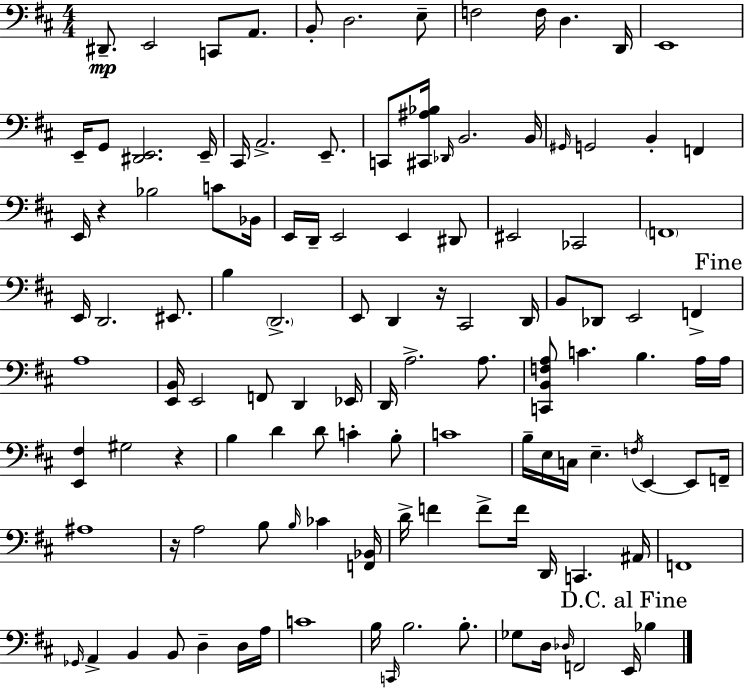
D#2/e. E2/h C2/e A2/e. B2/e D3/h. E3/e F3/h F3/s D3/q. D2/s E2/w E2/s G2/e [D#2,E2]/h. E2/s C#2/s A2/h. E2/e. C2/e [C#2,A#3,Bb3]/s {Db2/s} B2/h. B2/s {G#2/s} G2/h B2/q F2/q E2/s R/q Bb3/h C4/e Bb2/s E2/s D2/s E2/h E2/q D#2/e E#2/h Cb2/h F2/w E2/s D2/h. E#2/e. B3/q D2/h. E2/e D2/q R/s C#2/h D2/s B2/e Db2/e E2/h F2/q A3/w [E2,B2]/s E2/h F2/e D2/q Eb2/s D2/s A3/h. A3/e. [C2,B2,F3,A3]/e C4/q. B3/q. A3/s A3/s [E2,F#3]/q G#3/h R/q B3/q D4/q D4/e C4/q B3/e C4/w B3/s E3/s C3/s E3/q. {F3/s} E2/q E2/e F2/s A#3/w R/s A3/h B3/e {B3/s} Cb4/q [F2,Bb2]/s D4/s F4/q F4/e F4/s D2/s C2/q. A#2/s F2/w {Gb2/s} A2/q B2/q B2/e D3/q D3/s A3/s C4/w B3/s {C2/s} B3/h. B3/e. Gb3/e D3/s {Db3/s} F2/h E2/s Bb3/q